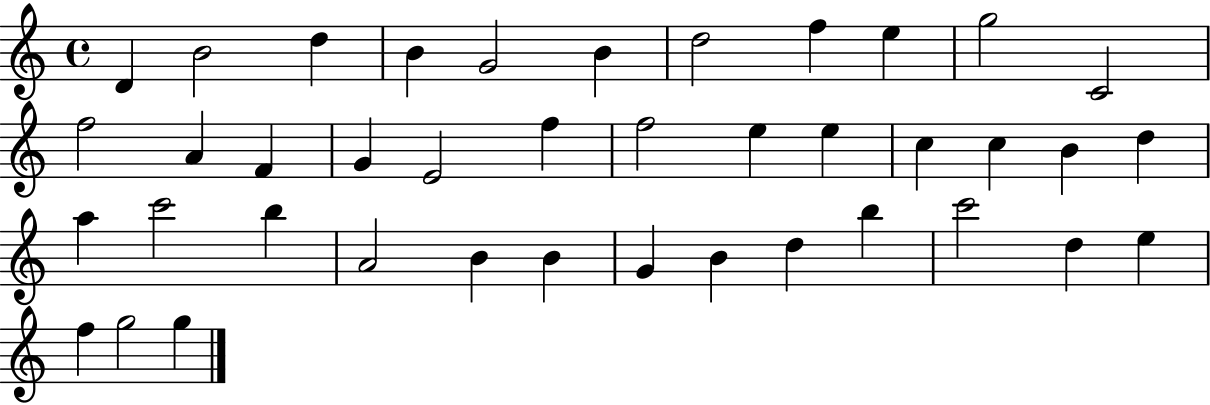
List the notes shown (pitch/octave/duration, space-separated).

D4/q B4/h D5/q B4/q G4/h B4/q D5/h F5/q E5/q G5/h C4/h F5/h A4/q F4/q G4/q E4/h F5/q F5/h E5/q E5/q C5/q C5/q B4/q D5/q A5/q C6/h B5/q A4/h B4/q B4/q G4/q B4/q D5/q B5/q C6/h D5/q E5/q F5/q G5/h G5/q